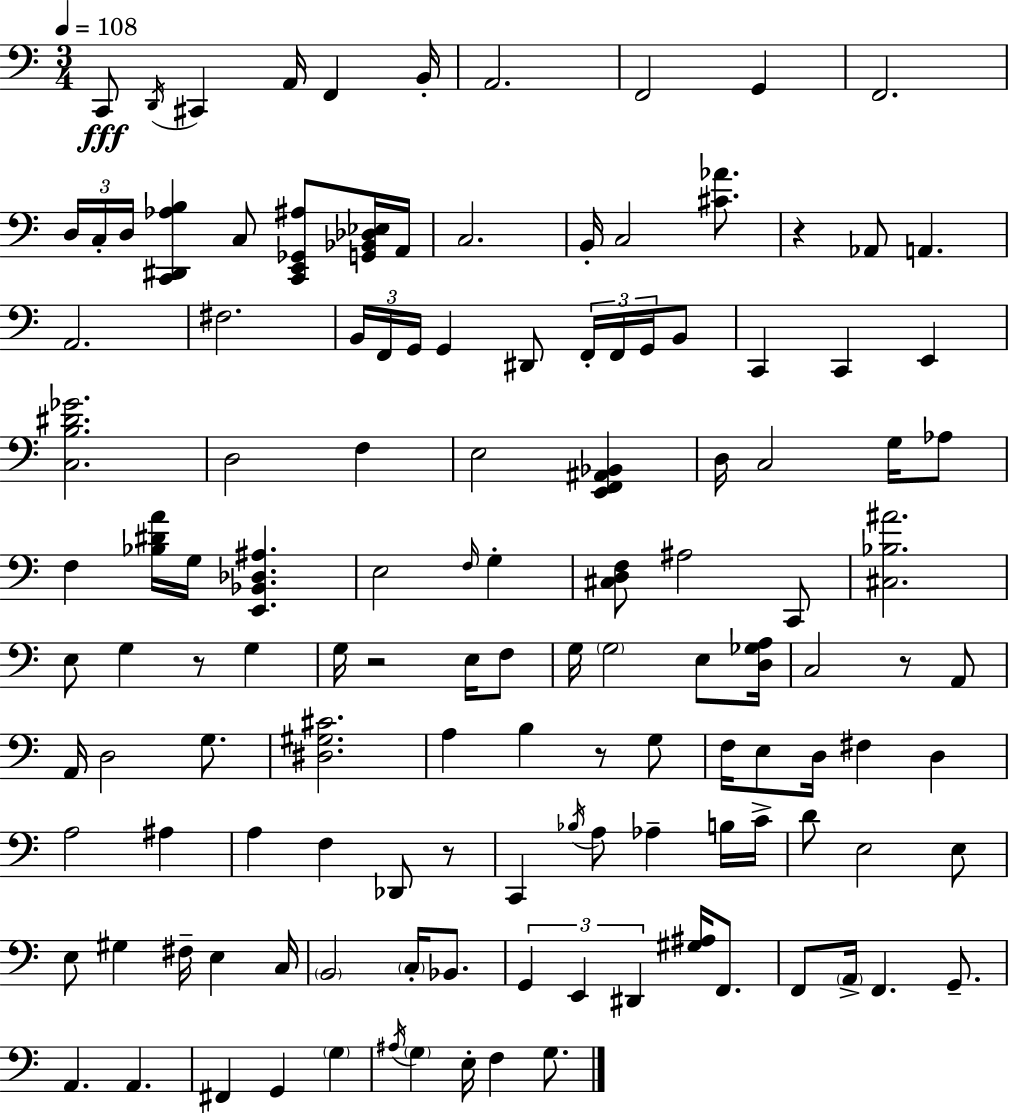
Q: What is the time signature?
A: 3/4